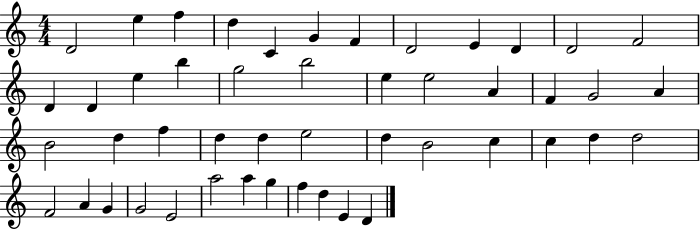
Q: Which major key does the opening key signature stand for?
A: C major